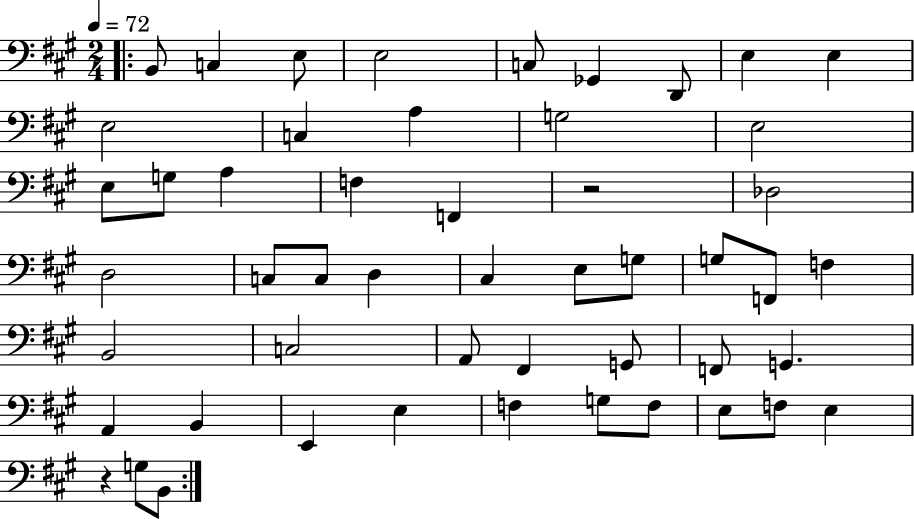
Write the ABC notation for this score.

X:1
T:
M:2/4
L:1/8
Q:1/4=72
K:A clef=bass
|: B,, =C,2 E, | E,4 | =C, _G,,2 D,, | E,2 E,2 |
E,4 | =C,2 A,2 | =G,4 | E,4 |
E, =G, A,2 | =F,2 =F,,2 | z4 | _D,4 |
D,4 | =C, =C, D,2 | C,2 E, =G, | =G, =F,, =F,2 |
B,,4 | =C,4 | A,, F,,2 =G,, | =F,, =G,,3 |
A,,2 B,,2 | E,,2 E,2 | =F,2 =G, =F, | E, =F, E,2 |
z2 =G, B,, :|